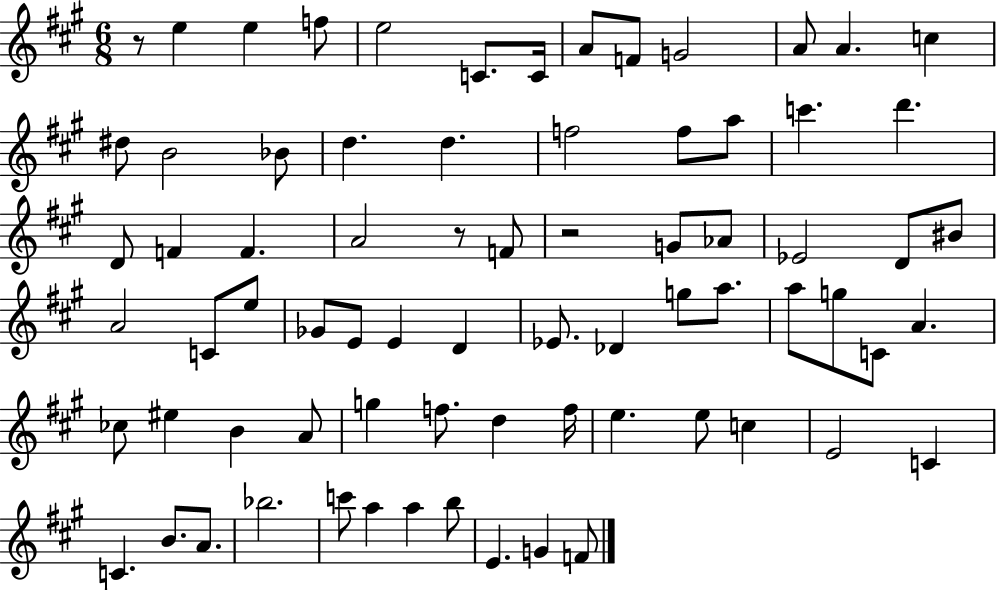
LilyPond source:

{
  \clef treble
  \numericTimeSignature
  \time 6/8
  \key a \major
  r8 e''4 e''4 f''8 | e''2 c'8. c'16 | a'8 f'8 g'2 | a'8 a'4. c''4 | \break dis''8 b'2 bes'8 | d''4. d''4. | f''2 f''8 a''8 | c'''4. d'''4. | \break d'8 f'4 f'4. | a'2 r8 f'8 | r2 g'8 aes'8 | ees'2 d'8 bis'8 | \break a'2 c'8 e''8 | ges'8 e'8 e'4 d'4 | ees'8. des'4 g''8 a''8. | a''8 g''8 c'8 a'4. | \break ces''8 eis''4 b'4 a'8 | g''4 f''8. d''4 f''16 | e''4. e''8 c''4 | e'2 c'4 | \break c'4. b'8. a'8. | bes''2. | c'''8 a''4 a''4 b''8 | e'4. g'4 f'8 | \break \bar "|."
}